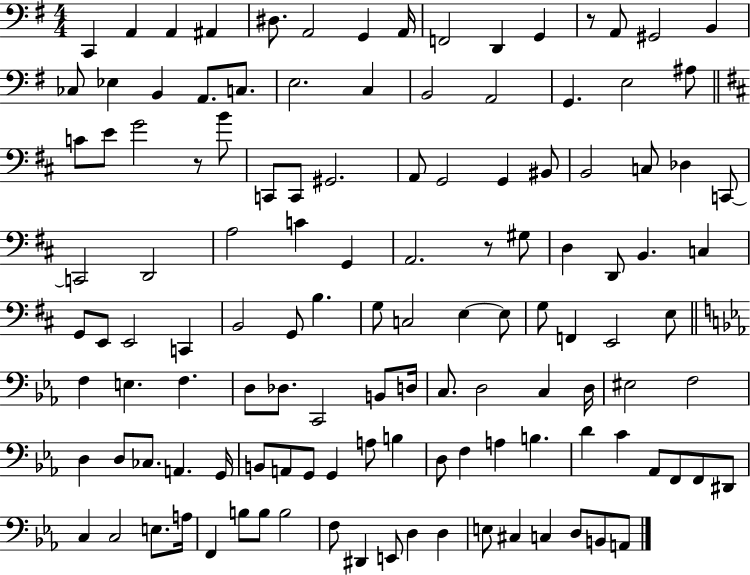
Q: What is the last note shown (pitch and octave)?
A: A2